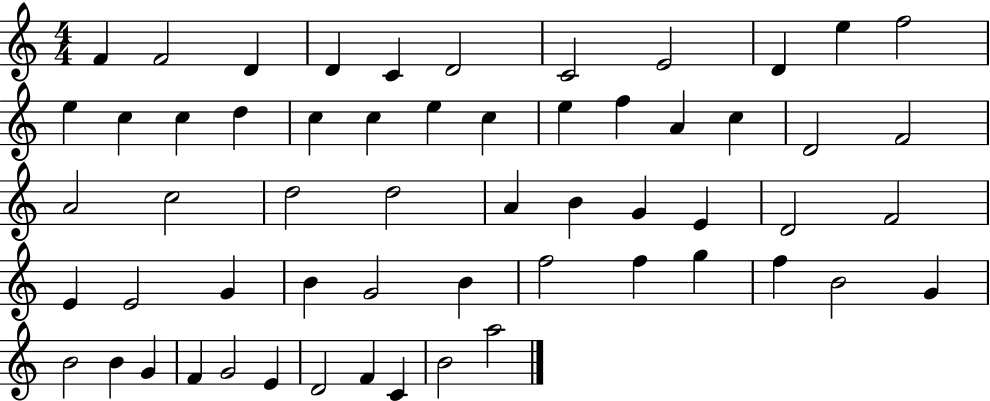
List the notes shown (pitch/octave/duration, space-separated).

F4/q F4/h D4/q D4/q C4/q D4/h C4/h E4/h D4/q E5/q F5/h E5/q C5/q C5/q D5/q C5/q C5/q E5/q C5/q E5/q F5/q A4/q C5/q D4/h F4/h A4/h C5/h D5/h D5/h A4/q B4/q G4/q E4/q D4/h F4/h E4/q E4/h G4/q B4/q G4/h B4/q F5/h F5/q G5/q F5/q B4/h G4/q B4/h B4/q G4/q F4/q G4/h E4/q D4/h F4/q C4/q B4/h A5/h